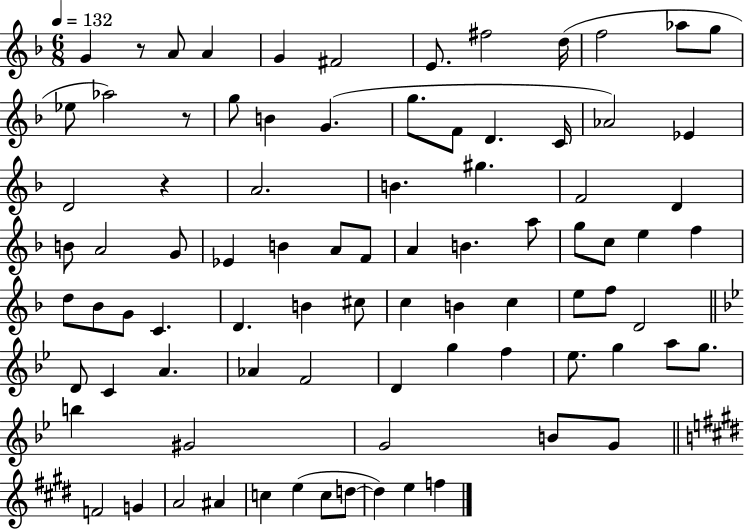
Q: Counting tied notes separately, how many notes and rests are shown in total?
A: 86